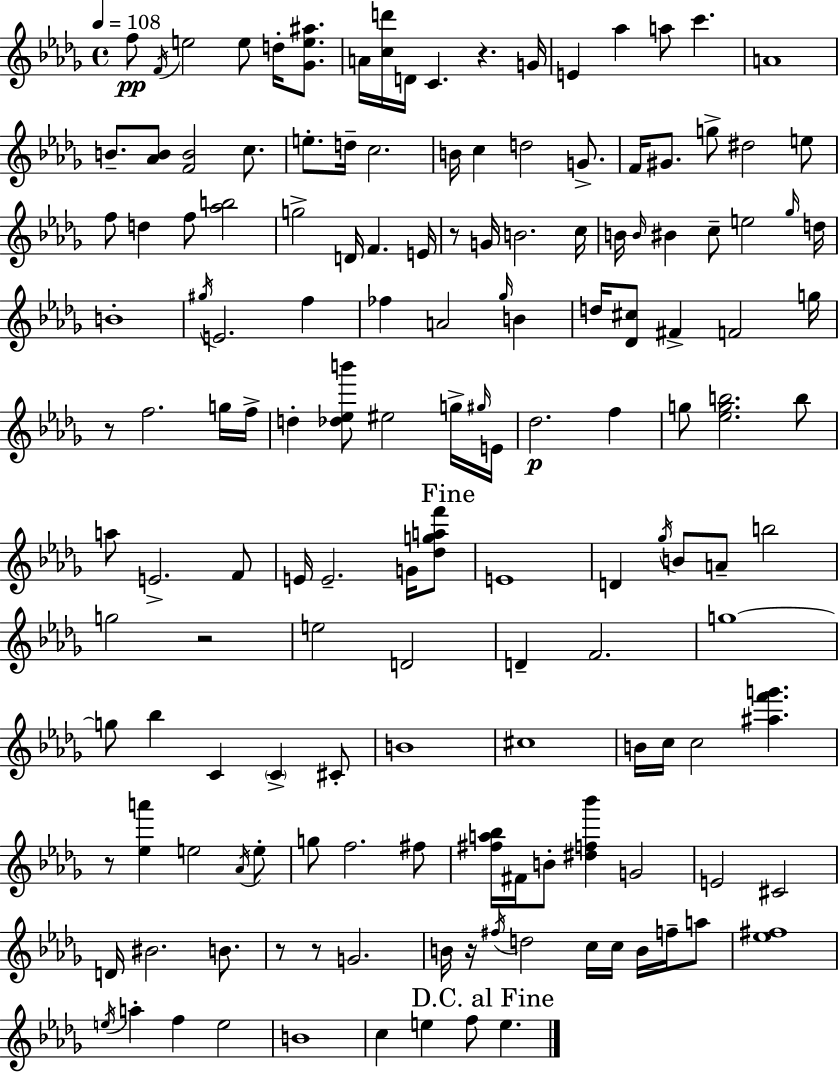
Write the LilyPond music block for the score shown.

{
  \clef treble
  \time 4/4
  \defaultTimeSignature
  \key bes \minor
  \tempo 4 = 108
  f''8\pp \acciaccatura { f'16 } e''2 e''8 d''16-. <ges' e'' ais''>8. | a'16 <c'' d'''>16 d'16 c'4. r4. g'16 | e'4 aes''4 a''8 c'''4. | a'1 | \break b'8.-- <aes' b'>8 <f' b'>2 c''8. | e''8.-. d''16-- c''2. | b'16 c''4 d''2 g'8.-> | f'16 gis'8. g''8-> dis''2 e''8 | \break f''8 d''4 f''8 <aes'' b''>2 | g''2-> d'16 f'4. e'16 | r8 g'16 b'2. c''16 | b'16 \grace { b'16 } bis'4 c''8-- e''2 \grace { ges''16 } d''16 | \break b'1-. | \acciaccatura { gis''16 } e'2. f''4 | fes''4 a'2 \grace { ges''16 } b'4 | d''16 <des' cis''>8 fis'4-> f'2 g''16 | \break r8 f''2. g''16 f''16-> | d''4-. <des'' ees'' b'''>8 eis''2 g''16-> \grace { gis''16 } e'16 | des''2.\p f''4 | g''8 <ees'' g'' b''>2. b''8 | \break a''8 e'2.-> f'8 | e'16 e'2.-- g'16 <des'' g'' a'' f'''>8 | \once \override Score.RehearsalMark.break-visibility = #begin-of-line-invisible \once \override Score.RehearsalMark.self-alignment-X = #RIGHT \mark "Fine" e'1 | d'4 \acciaccatura { ges''16 } b'8 a'8-- b''2 | \break g''2 r2 | e''2 d'2 | d'4-- f'2. | g''1~ | \break g''8 bes''4 c'4 \parenthesize c'4-> cis'8-. | b'1 | cis''1 | b'16 c''16 c''2 <ais'' f''' g'''>4. | \break r8 <ees'' a'''>4 e''2 \acciaccatura { aes'16 } e''8-. | g''8 f''2. fis''8 | <fis'' a'' bes''>16 fis'16 b'8-. <dis'' f'' bes'''>4 g'2 | e'2 cis'2 | \break d'16 bis'2. b'8. | r8 r8 g'2. | b'16 r16 \acciaccatura { fis''16 } d''2 c''16 c''16 b'16 f''16-- a''8 | <ees'' fis''>1 | \break \acciaccatura { e''16 } a''4-. f''4 e''2 | b'1 | c''4 e''4 f''8 e''4. | \once \override Score.RehearsalMark.break-visibility = #begin-of-line-invisible \once \override Score.RehearsalMark.self-alignment-X = #RIGHT \mark "D.C. al Fine" \bar "|."
}